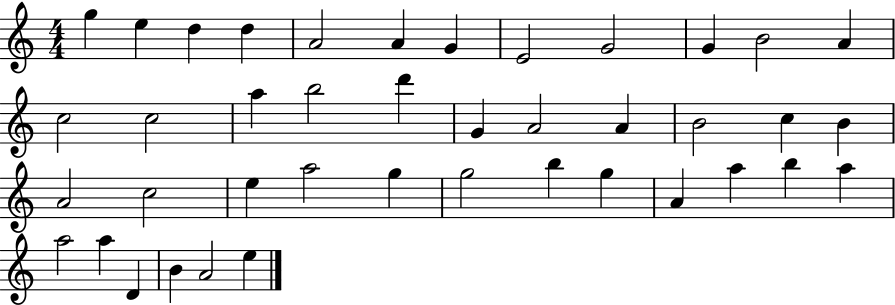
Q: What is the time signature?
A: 4/4